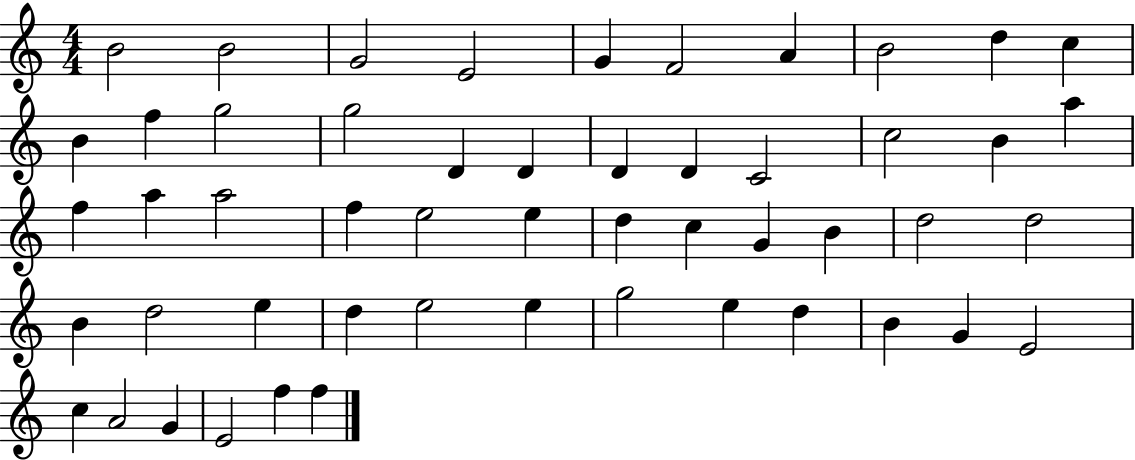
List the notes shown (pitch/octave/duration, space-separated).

B4/h B4/h G4/h E4/h G4/q F4/h A4/q B4/h D5/q C5/q B4/q F5/q G5/h G5/h D4/q D4/q D4/q D4/q C4/h C5/h B4/q A5/q F5/q A5/q A5/h F5/q E5/h E5/q D5/q C5/q G4/q B4/q D5/h D5/h B4/q D5/h E5/q D5/q E5/h E5/q G5/h E5/q D5/q B4/q G4/q E4/h C5/q A4/h G4/q E4/h F5/q F5/q